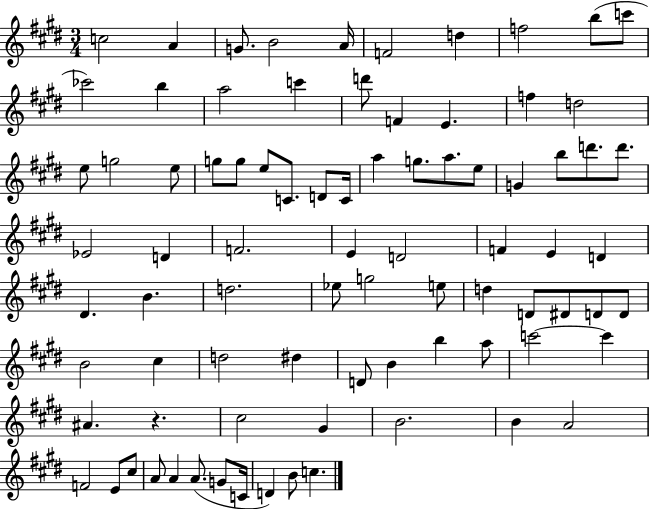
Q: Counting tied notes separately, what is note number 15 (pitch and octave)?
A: D6